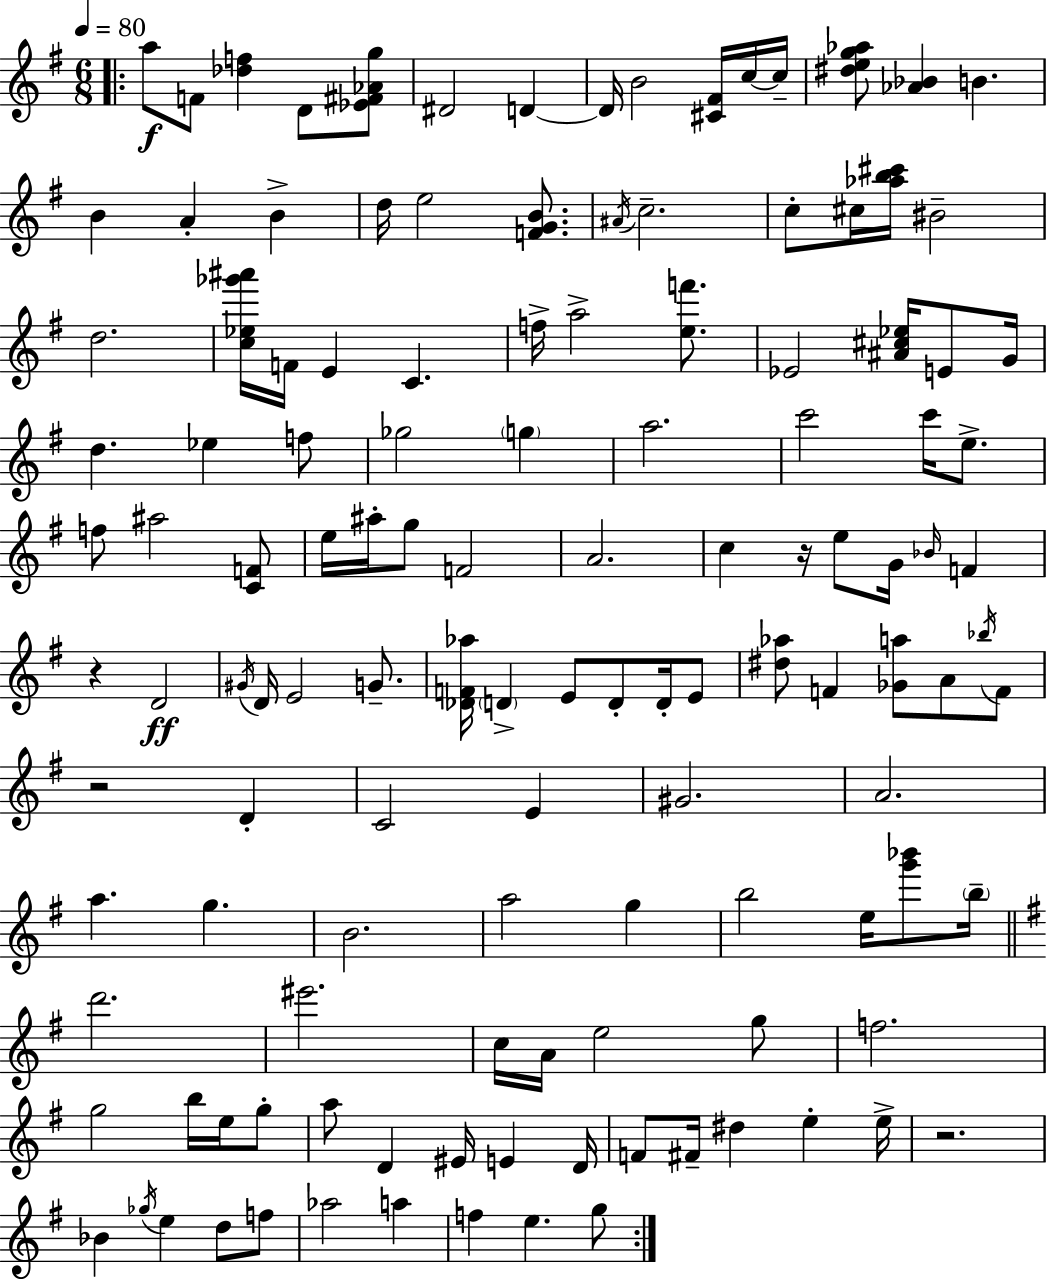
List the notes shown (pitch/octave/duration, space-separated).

A5/e F4/e [Db5,F5]/q D4/e [Eb4,F#4,Ab4,G5]/e D#4/h D4/q D4/s B4/h [C#4,F#4]/s C5/s C5/s [D#5,E5,G5,Ab5]/e [Ab4,Bb4]/q B4/q. B4/q A4/q B4/q D5/s E5/h [F4,G4,B4]/e. {A#4/s} C5/h. C5/e C#5/s [Ab5,B5,C#6]/s B#4/h D5/h. [C5,Eb5,Gb6,A#6]/s F4/s E4/q C4/q. F5/s A5/h [E5,F6]/e. Eb4/h [A#4,C#5,Eb5]/s E4/e G4/s D5/q. Eb5/q F5/e Gb5/h G5/q A5/h. C6/h C6/s E5/e. F5/e A#5/h [C4,F4]/e E5/s A#5/s G5/e F4/h A4/h. C5/q R/s E5/e G4/s {Bb4/s} F4/q R/q D4/h {G#4/s} D4/s E4/h G4/e. [Db4,F4,Ab5]/s D4/q E4/e D4/e D4/s E4/e [D#5,Ab5]/e F4/q [Gb4,A5]/e A4/e {Bb5/s} F4/e R/h D4/q C4/h E4/q G#4/h. A4/h. A5/q. G5/q. B4/h. A5/h G5/q B5/h E5/s [G6,Bb6]/e B5/s D6/h. E#6/h. C5/s A4/s E5/h G5/e F5/h. G5/h B5/s E5/s G5/e A5/e D4/q E#4/s E4/q D4/s F4/e F#4/s D#5/q E5/q E5/s R/h. Bb4/q {Gb5/s} E5/q D5/e F5/e Ab5/h A5/q F5/q E5/q. G5/e